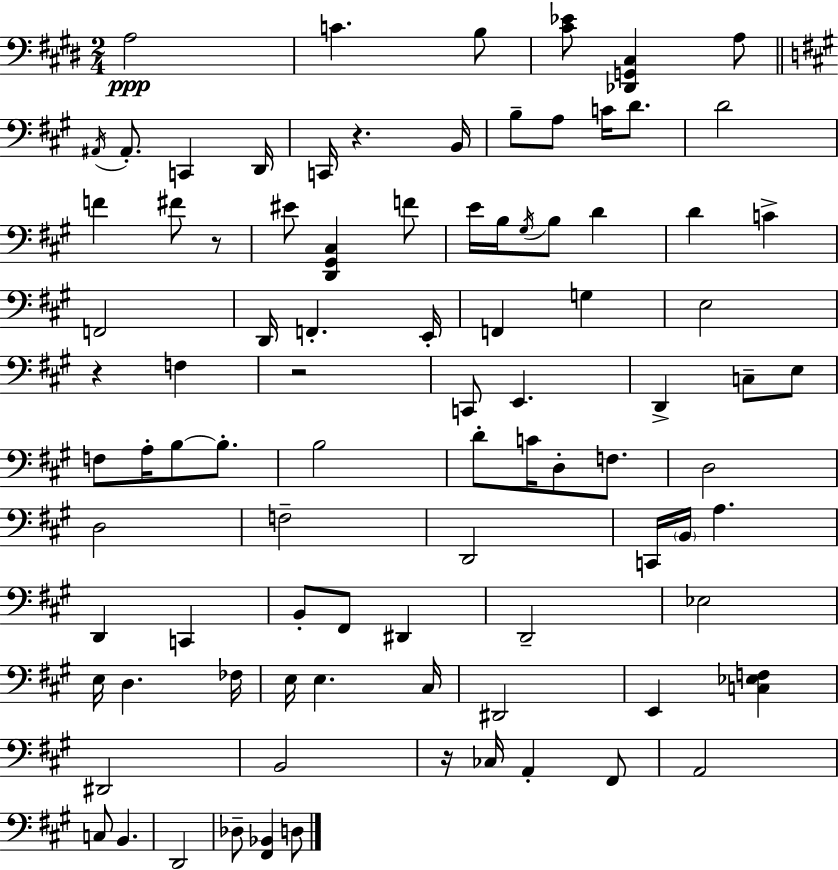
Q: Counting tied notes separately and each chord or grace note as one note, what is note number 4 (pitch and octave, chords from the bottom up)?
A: [C#4,Eb4]